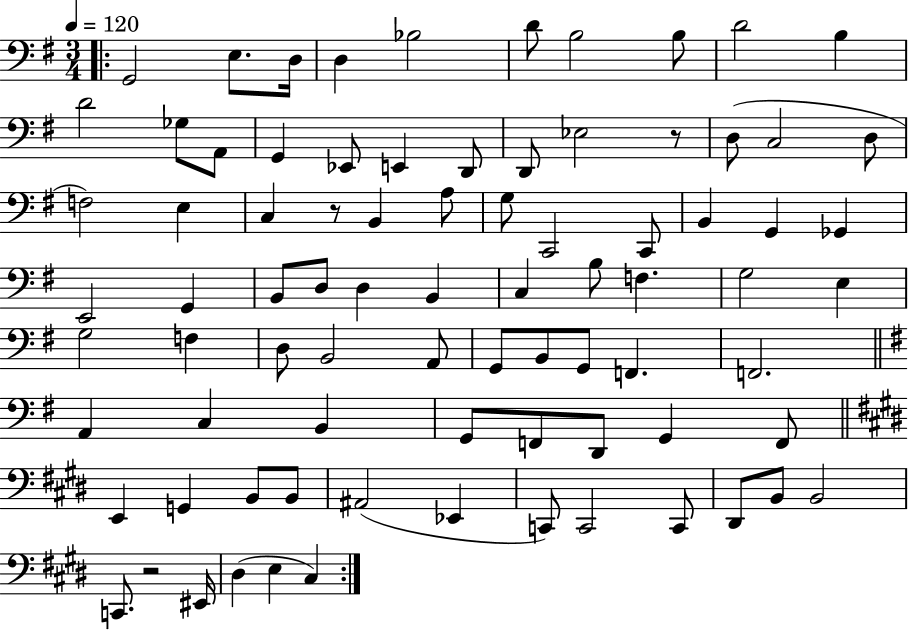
X:1
T:
M:3/4
L:1/8
Q:1/4=120
K:G clef=bass
|: G,,4 E,3/2 D,/2 | D,2 _B,4 | D B,4 B, | D4 B,2 |
D4 _G, A,, | G,,2 _E,, =E,,2 D,, | D,, _E,4 z | (D, C,4 D, |
=F,4) E,2 | C,2 z B,,2 A, | G, C,,4 C,, | B,,2 G,,2 _G,,2 |
E,,4 G,,2 | B,, D, D,2 B,,2 | C,2 B, =F,3 | G,4 E,2 |
G,4 =F,2 | D, B,,4 A,, | G,, B,, G,, =F,,3 | =F,,6 ||
K:G clef=bass
A,,2 C,2 B,,2 | G,, =F,, D,, G,,2 =F,, ||
K:E clef=bass
E,,2 =G,,2 B,, B,, | (^A,,4 _E,,2 | =C,,) =C,,4 =C,, | D,, B,, B,,4 |
=C,,3/2 z4 ^E,,/2 | (D,2 E,2 C,2) :|